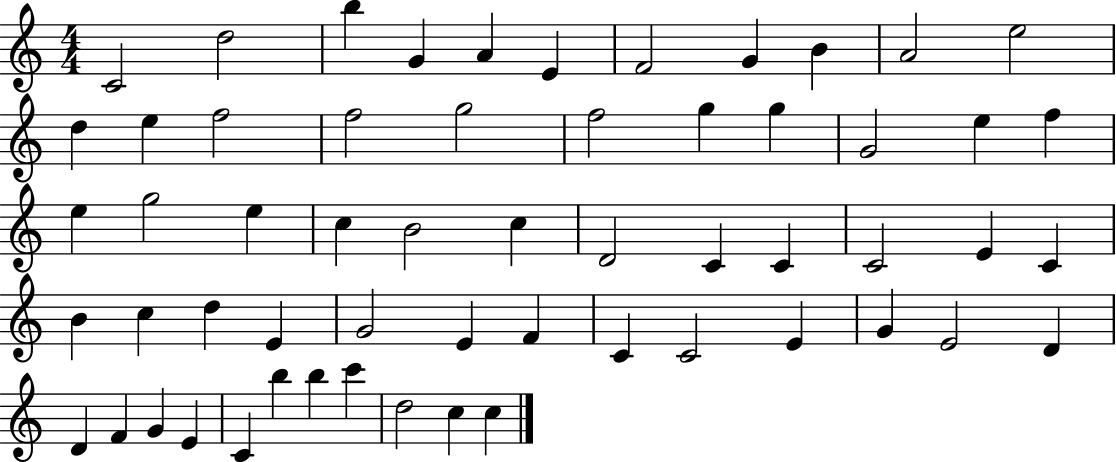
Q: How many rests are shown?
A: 0